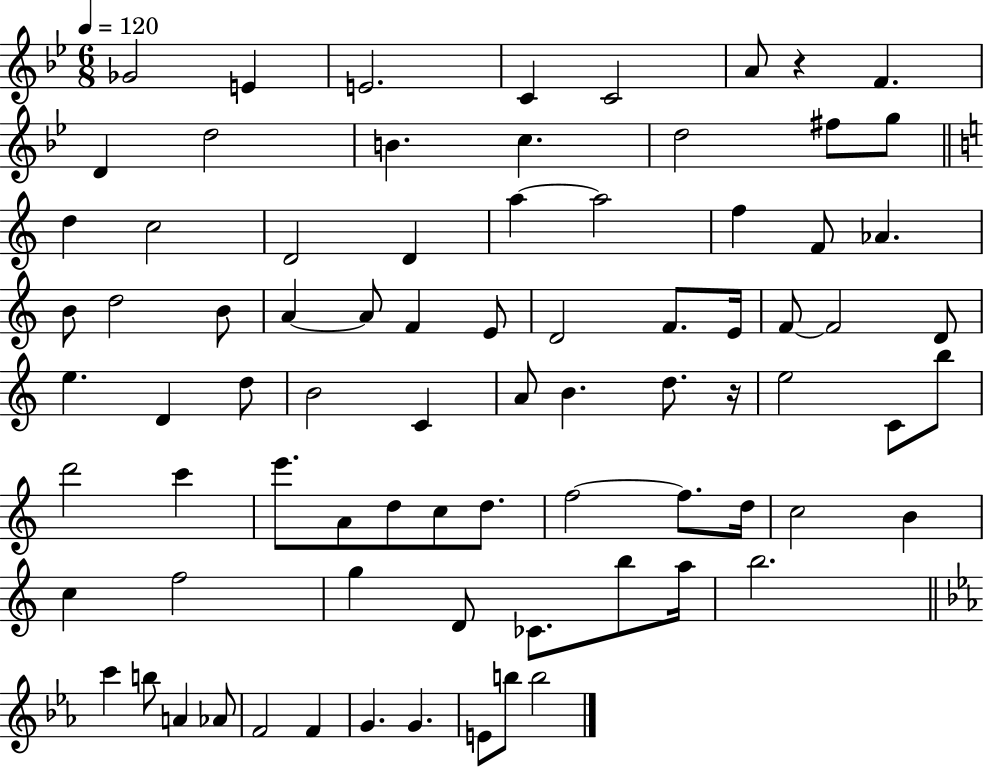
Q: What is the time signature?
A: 6/8